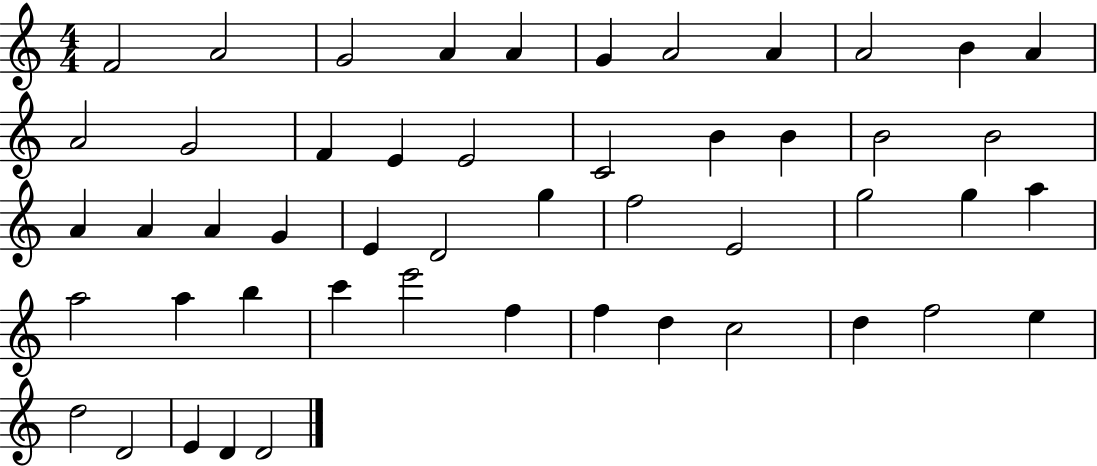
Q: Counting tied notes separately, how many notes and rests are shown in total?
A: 50